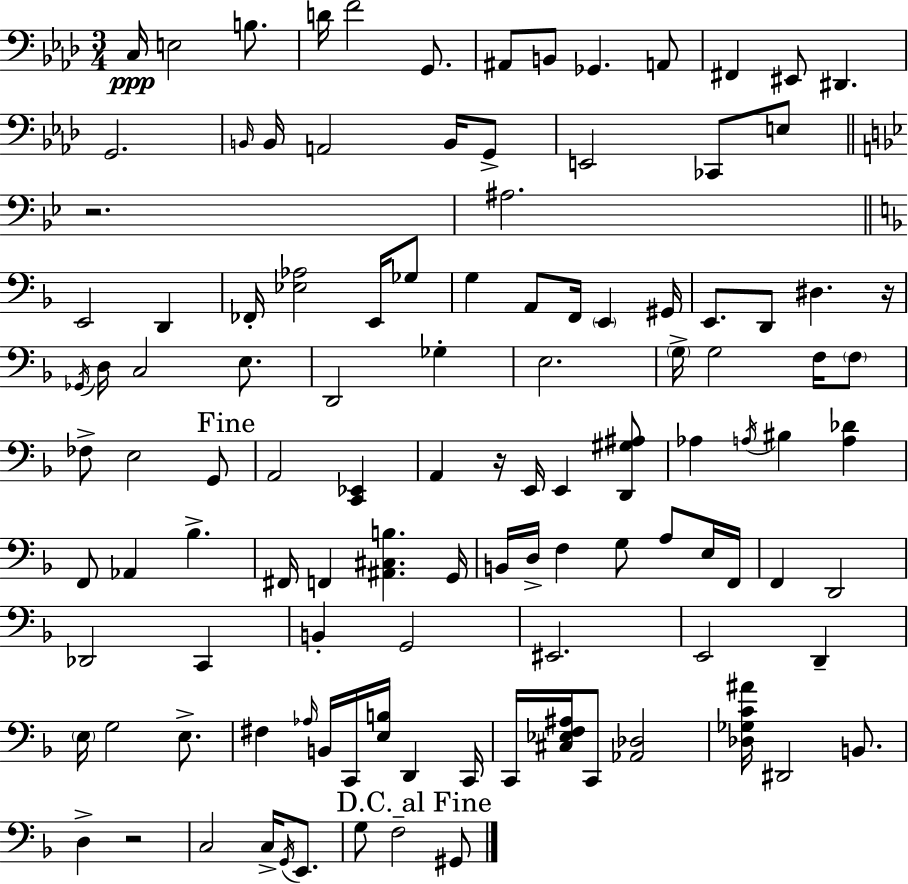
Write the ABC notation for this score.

X:1
T:
M:3/4
L:1/8
K:Ab clef=bass
!ppp!C,/2 =E,4 =B,3/2 | =D/2 F4 G,,3/2 | ^A,, =B,, _G,,3 =A,, | ^F,,2 ^E,, ^D,,3 |
G,,6 | {=B,,/2} =B,,/2 =A,,4 =B,,/2 !accent!G,, | =E,,4 _C,, =E, ||
K:Bb clef=bass
z6 | ^A,6 ||
K:F clef=bass
E,,4 D,,2 | ._F,,/2 [_E,_A,]4 =E,,/2 _G, | G,2 A,, F,,/2 E,,2 ^G,,/2 | E,,3/2 D,, ^D,3 z/2 |
{/_G,,/2} D,/2 C,4 E,3/2 | D,,4 ._G,2 | E,6 | !accent!G,/2 G,4 F,/2 F, |
!accent!_F, E,4 G,, "^Fine"| A,,4 [C,,_E,,]2 | A,,2 z/2 E,,/2 E,,2 [D,,^G,^A,] | _A,2 {/=A,/2} ^B,2 [=A,_D]2 |
F,, _A,,2 !accent!B,3 | ^F,,/2 =F,,2 [^A,,^C,=B,]3 G,,/2 | =B,,/2 !accent!D,/2 F,2 G, A, E,/2 F,,/2 | F,,2 D,,4 |
_D,,4 C,,2 | .=B,,2 G,,4 | ^E,,6 | E,,4 !tenuto!D,,2 |
E,/2 G,4 !accent!E,3/2 | ^F,2 {_A,/2} =B,,/2 C,,/2 [E,=B,]/2 D,,2 C,,/2 | C,,/2 [^C,_E,F,^A,]/2 =C,, [_A,,_D,]4 | [_D,_G,C^A]/2 ^D,,4 =B,,3/2 |
!accent!D,2 z4 | C,4 !accent!C,/2 {/G,,/2} E,,3/2 | G, !tenuto!F,4 ^G,, "^D.C. al Fine"|]